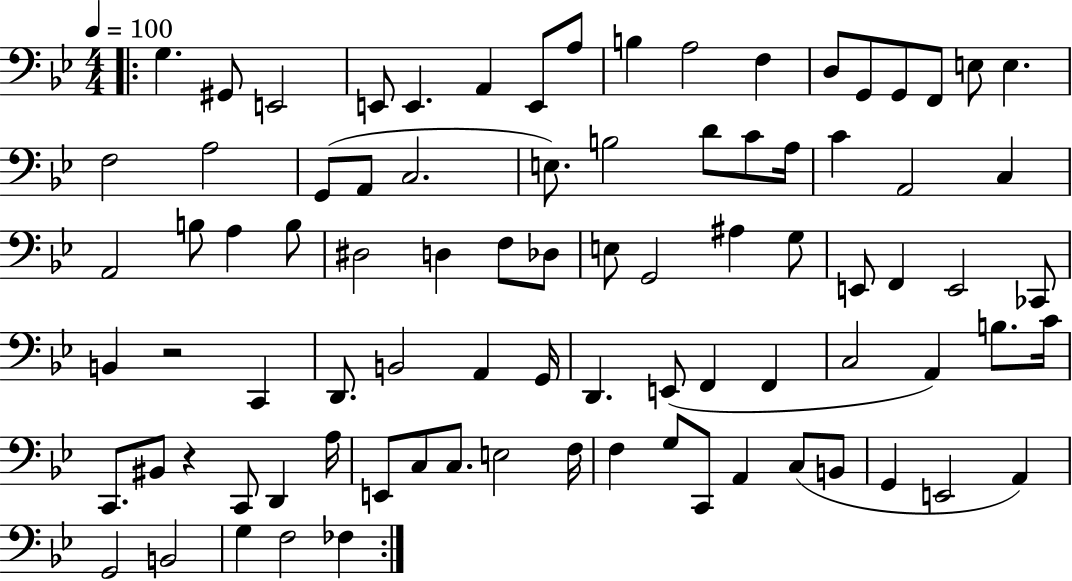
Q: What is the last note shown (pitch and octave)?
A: Fb3